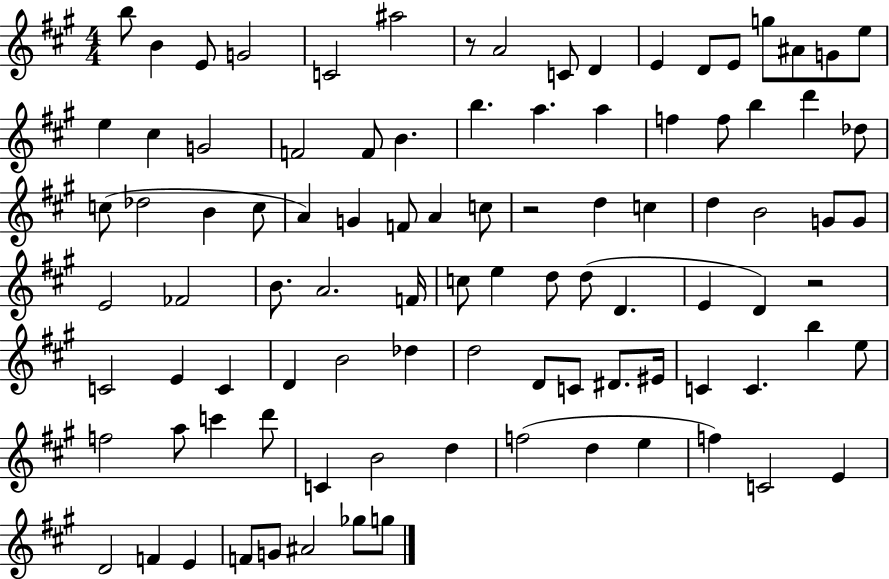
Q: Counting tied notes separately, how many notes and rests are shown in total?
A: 96